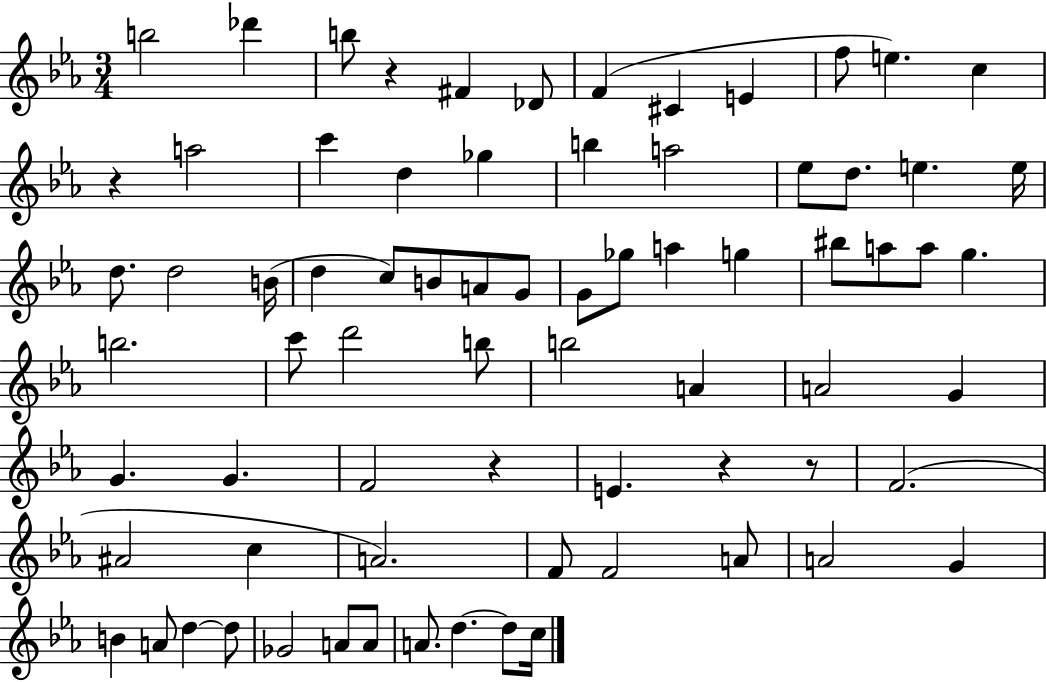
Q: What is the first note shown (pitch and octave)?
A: B5